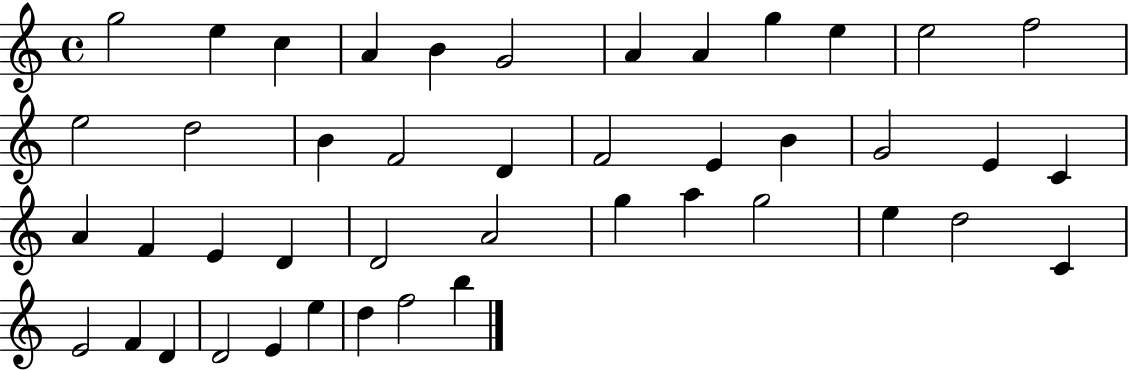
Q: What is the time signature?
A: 4/4